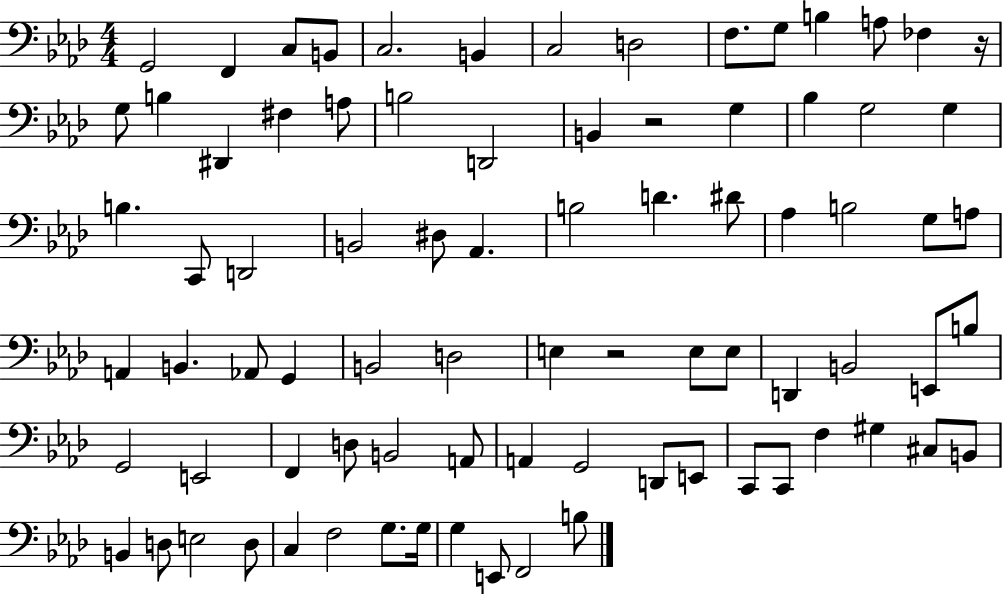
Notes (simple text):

G2/h F2/q C3/e B2/e C3/h. B2/q C3/h D3/h F3/e. G3/e B3/q A3/e Fb3/q R/s G3/e B3/q D#2/q F#3/q A3/e B3/h D2/h B2/q R/h G3/q Bb3/q G3/h G3/q B3/q. C2/e D2/h B2/h D#3/e Ab2/q. B3/h D4/q. D#4/e Ab3/q B3/h G3/e A3/e A2/q B2/q. Ab2/e G2/q B2/h D3/h E3/q R/h E3/e E3/e D2/q B2/h E2/e B3/e G2/h E2/h F2/q D3/e B2/h A2/e A2/q G2/h D2/e E2/e C2/e C2/e F3/q G#3/q C#3/e B2/e B2/q D3/e E3/h D3/e C3/q F3/h G3/e. G3/s G3/q E2/e F2/h B3/e